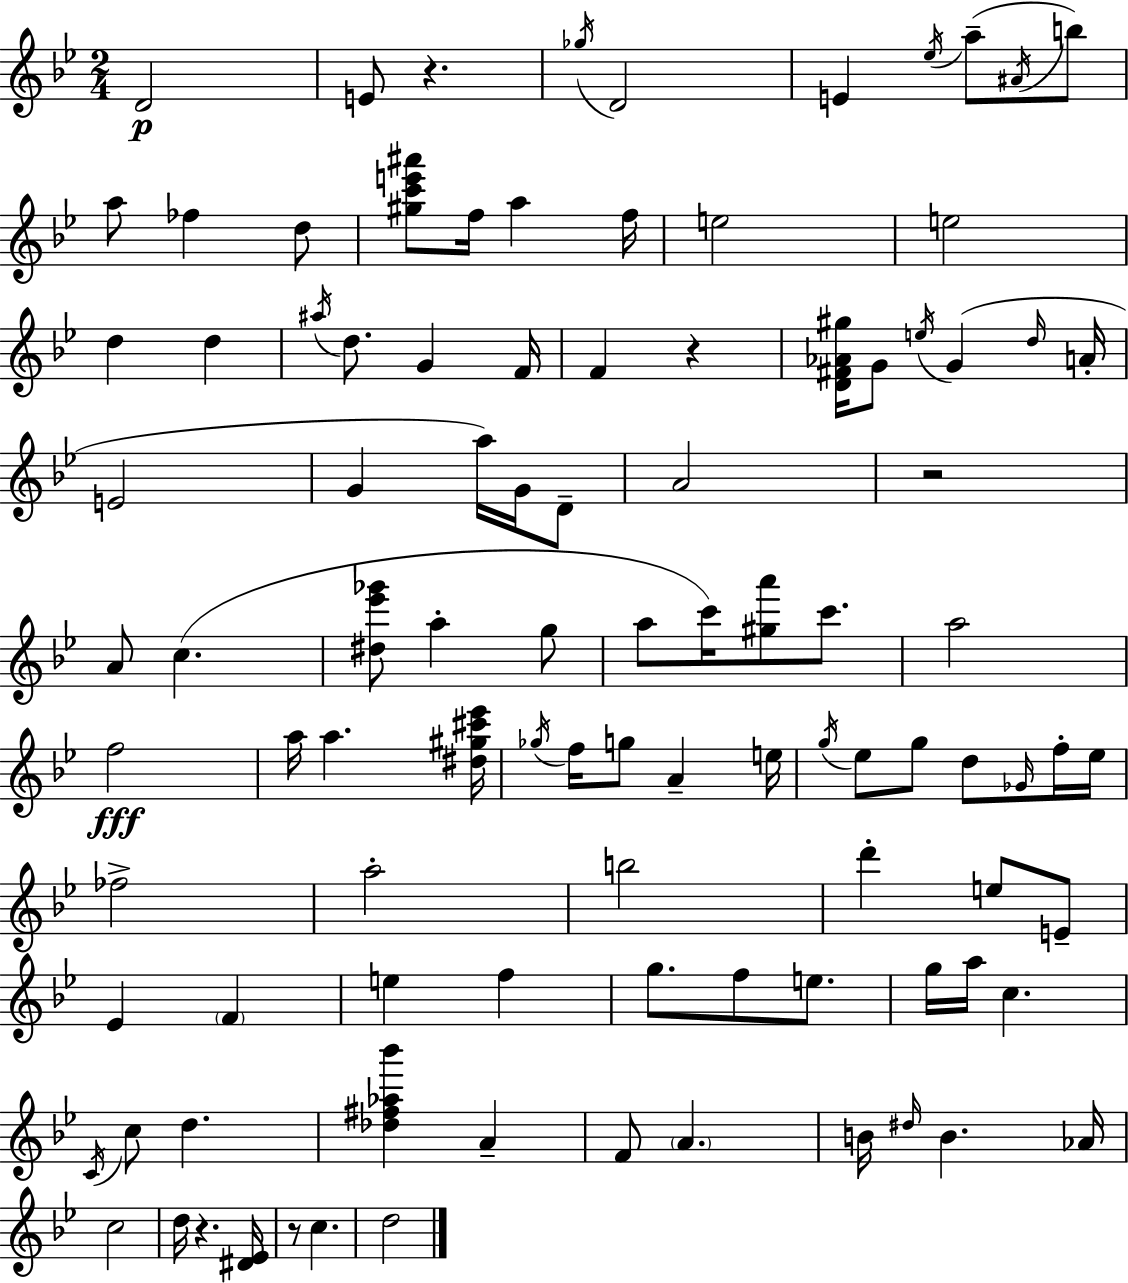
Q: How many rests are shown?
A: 5